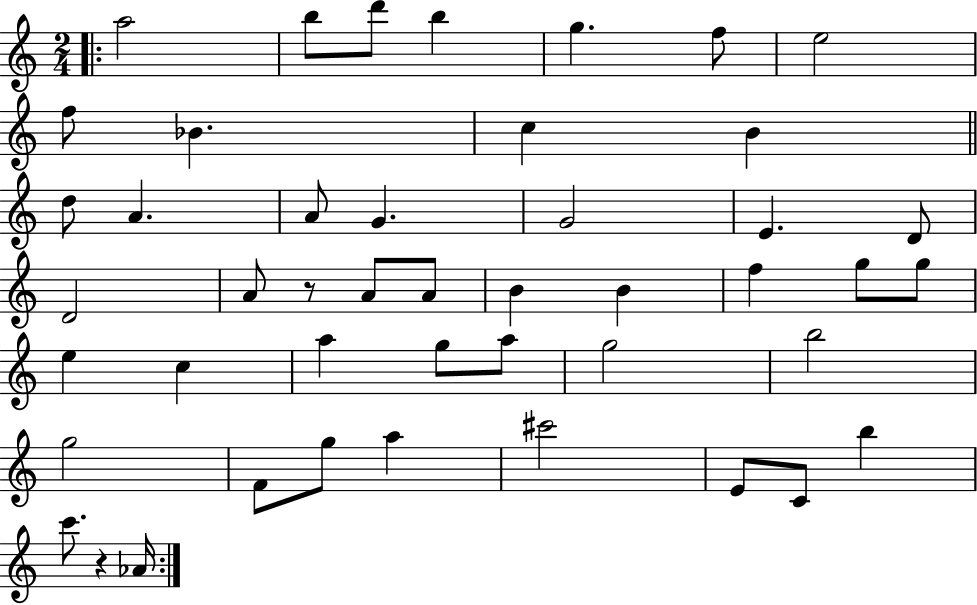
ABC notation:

X:1
T:
M:2/4
L:1/8
K:C
|: a4 | b d' b2 | g3 f | e4 |
f _B3 | c2 B2 ||
K:C
d A3 | A G3 | G4 | E3 D |
D4 | A z A A | B2 B2 | f2 g g |
e2 c2 | a2 g a | g4 | b4 |
g4 | F g a2 | ^c'4 | E C b2 |
c'3/2 z2 _A/2 :|